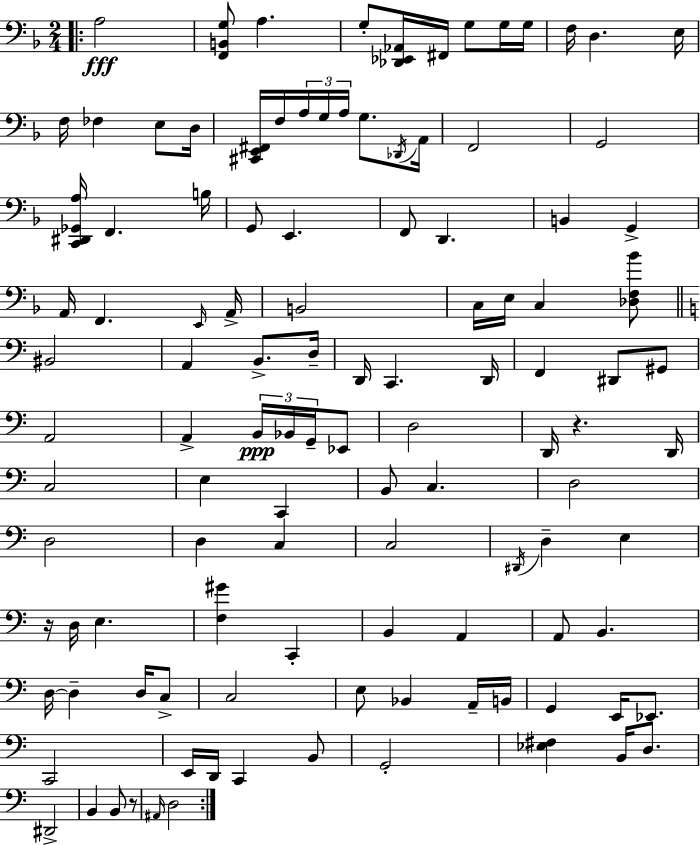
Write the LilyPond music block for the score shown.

{
  \clef bass
  \numericTimeSignature
  \time 2/4
  \key d \minor
  \repeat volta 2 { \bar ".|:" a2\fff | <f, b, g>8 a4. | g8-. <des, ees, aes,>16 fis,16 g8 g16 g16 | f16 d4. e16 | \break f16 fes4 e8 d16 | <cis, e, fis,>16 f16 \tuplet 3/2 { a16 g16 a16 } g8. \acciaccatura { des,16 } a,16 | f,2 | g,2 | \break <c, dis, ges, a>16 f,4. b16 | g,8 e,4. | f,8 d,4. | b,4 g,4-> | \break a,16 f,4. \grace { e,16 } a,16-> | b,2 | c16 e16 c4 <des f bes'>8 | \bar "||" \break \key c \major bis,2 | a,4 b,8.-> d16-- | d,16 c,4. d,16 | f,4 dis,8 gis,8 | \break a,2 | a,4-> \tuplet 3/2 { b,16\ppp bes,16 g,16-- } ees,8 | d2 | d,16 r4. d,16 | \break c2 | e4 c,4 | b,8 c4. | d2 | \break d2 | d4 c4 | c2 | \acciaccatura { dis,16 } d4-- e4 | \break r16 d16 e4. | <f gis'>4 c,4-. | b,4 a,4 | a,8 b,4. | \break d16~ d4-- d16 c8-> | c2 | e8 bes,4 a,16-- b,16 | g,4 e,16 ees,8. | \break c,2 | e,16 d,16 c,4 b,8 | g,2-. | <ees fis>4 b,16 d8. | \break dis,2-> | b,4 b,8 r8 | \grace { ais,16 } d2 | }
}